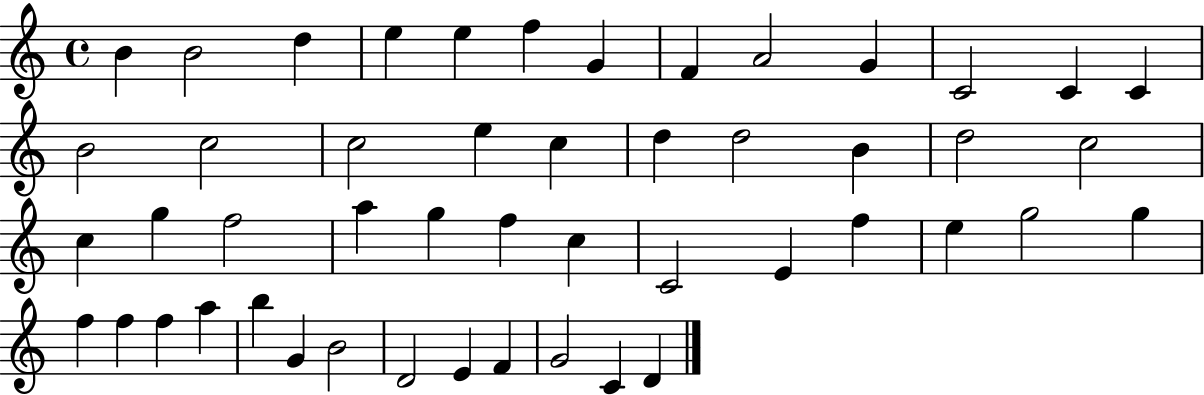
{
  \clef treble
  \time 4/4
  \defaultTimeSignature
  \key c \major
  b'4 b'2 d''4 | e''4 e''4 f''4 g'4 | f'4 a'2 g'4 | c'2 c'4 c'4 | \break b'2 c''2 | c''2 e''4 c''4 | d''4 d''2 b'4 | d''2 c''2 | \break c''4 g''4 f''2 | a''4 g''4 f''4 c''4 | c'2 e'4 f''4 | e''4 g''2 g''4 | \break f''4 f''4 f''4 a''4 | b''4 g'4 b'2 | d'2 e'4 f'4 | g'2 c'4 d'4 | \break \bar "|."
}